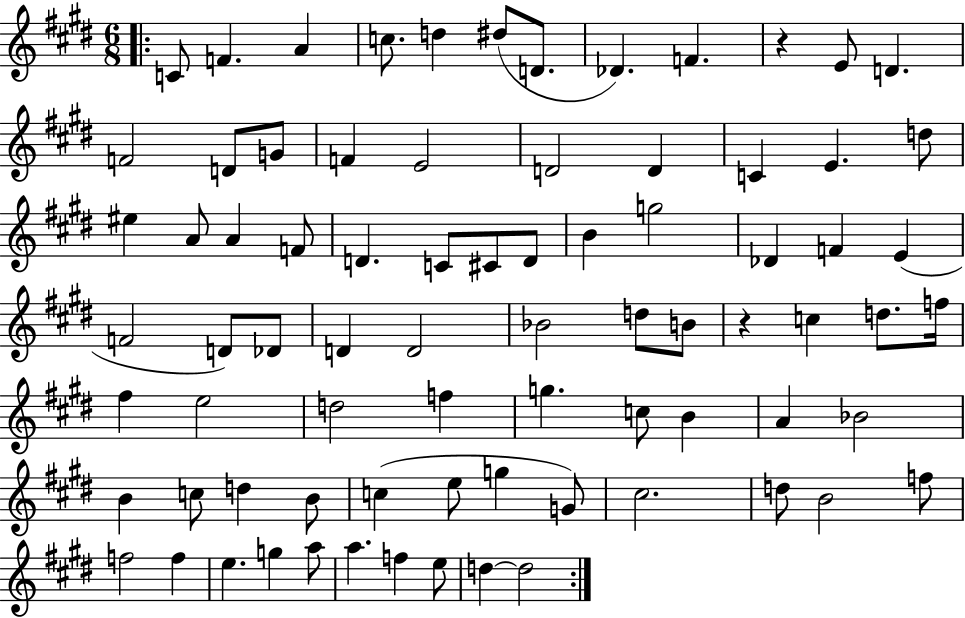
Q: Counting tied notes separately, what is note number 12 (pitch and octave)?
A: F4